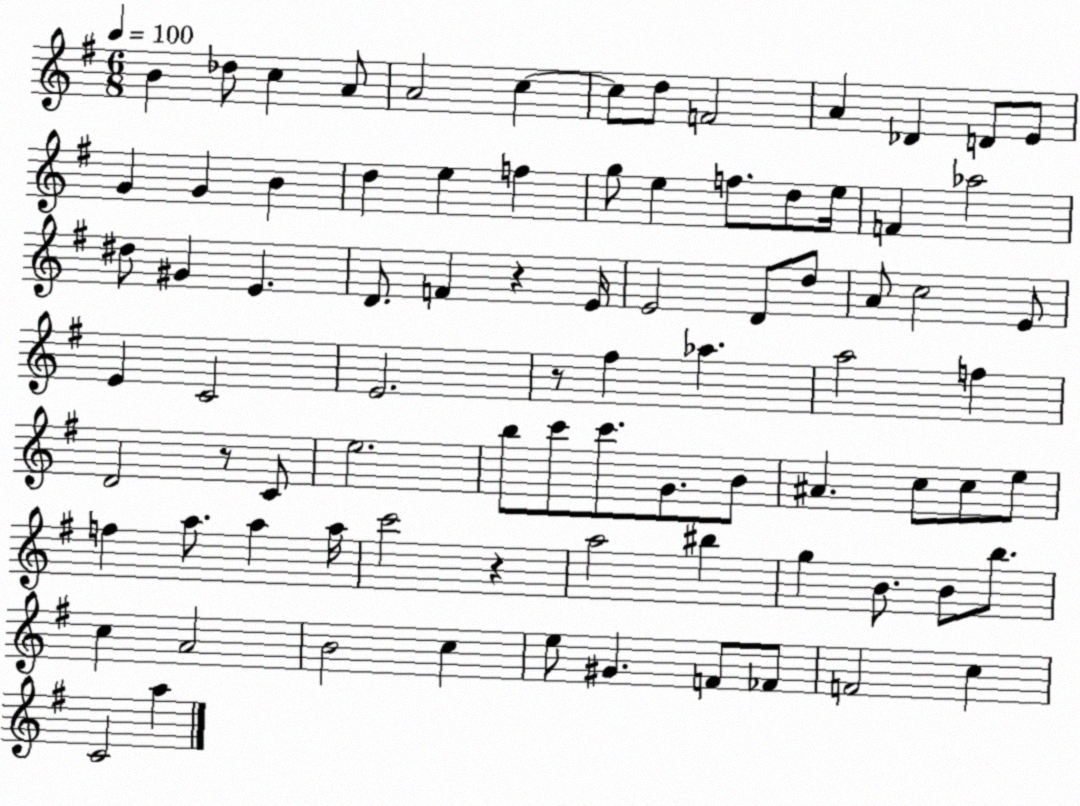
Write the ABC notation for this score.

X:1
T:
M:6/8
L:1/8
Q:1/4=100
K:G
B2 _d c2 A | A4 c2- | c d =F4 | A2 _D2 =D E |
G2 G2 B2 | d2 e2 =f2 | g e2 =f3/2 d e/2 | =F2 _a4 |
^d ^G2 E3 | D3/2 =F2 z2 E/2 | E4 D d | A c4 E |
E2 C4 | E6 | z f2 _a3 | a4 =f2 |
D4 z C | e6 | b c' c'3/2 G3/2 B | ^A3 c c e |
=f2 a3/2 a2 a/2 | c'4 z2 | a4 ^b2 | g2 B3/2 B b3/2 |
c2 A4 | B4 c2 | e ^G3 =F _F | =F4 c2 |
C4 a2 |]